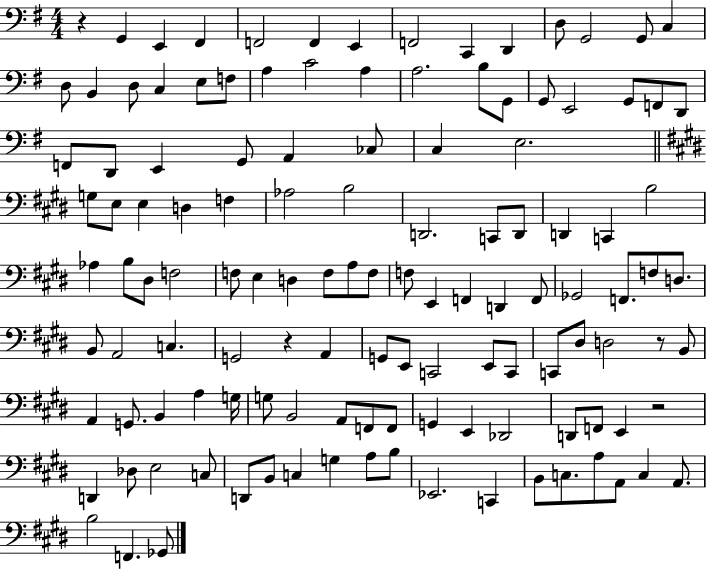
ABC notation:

X:1
T:
M:4/4
L:1/8
K:G clef=bass
z2 G,,2 E,,2 F,,2 | =F,,4 =F,,2 E,,2 | =F,,4 C,,2 D,,2 | D, G,,4 G,, C,2 |
D, B,,2 D, C,2 E, =F, | A,2 C4 A,2 | A,6 B, G,, | G,, E,,4 G,, =F,, D,, |
=F,, D,, E,,2 G,, A,,2 _C, | C,2 E,6 ||
K:E clef=bass
=G, E, E,2 =D,2 =F,2 | _A,4 B,4 | =D,,6 =C,, =D,, | =D,,2 =C,,2 B,4 |
_A,2 B, D, =F,4 | =F, E,2 =D,2 =F, A, =F, | =F, E,,2 =F,,2 =D,,2 =F,, | _G,,4 =F,,3/2 =F, =D,3/2 |
B,, A,,4 =C,3 | =G,,4 z2 A,,2 | =G,, E,, =C,,4 E,, =C,, | =C,, D, =D,4 z B,, |
A,,2 =G,,3/2 B,,2 A,2 =G,/2 | =G, B,,4 A,, =F,, =F,, | =G,,2 E,,2 _D,,4 | =D,, =F,, E,,2 z4 |
=D,,2 _D, E,4 =C, | =D,, B,, =C,2 =G,2 A, B, | _E,,6 =C,,2 | B,, =C,3/2 A, A,, =C,2 A,,3/2 |
B,4 =F,,3 _G,, |]